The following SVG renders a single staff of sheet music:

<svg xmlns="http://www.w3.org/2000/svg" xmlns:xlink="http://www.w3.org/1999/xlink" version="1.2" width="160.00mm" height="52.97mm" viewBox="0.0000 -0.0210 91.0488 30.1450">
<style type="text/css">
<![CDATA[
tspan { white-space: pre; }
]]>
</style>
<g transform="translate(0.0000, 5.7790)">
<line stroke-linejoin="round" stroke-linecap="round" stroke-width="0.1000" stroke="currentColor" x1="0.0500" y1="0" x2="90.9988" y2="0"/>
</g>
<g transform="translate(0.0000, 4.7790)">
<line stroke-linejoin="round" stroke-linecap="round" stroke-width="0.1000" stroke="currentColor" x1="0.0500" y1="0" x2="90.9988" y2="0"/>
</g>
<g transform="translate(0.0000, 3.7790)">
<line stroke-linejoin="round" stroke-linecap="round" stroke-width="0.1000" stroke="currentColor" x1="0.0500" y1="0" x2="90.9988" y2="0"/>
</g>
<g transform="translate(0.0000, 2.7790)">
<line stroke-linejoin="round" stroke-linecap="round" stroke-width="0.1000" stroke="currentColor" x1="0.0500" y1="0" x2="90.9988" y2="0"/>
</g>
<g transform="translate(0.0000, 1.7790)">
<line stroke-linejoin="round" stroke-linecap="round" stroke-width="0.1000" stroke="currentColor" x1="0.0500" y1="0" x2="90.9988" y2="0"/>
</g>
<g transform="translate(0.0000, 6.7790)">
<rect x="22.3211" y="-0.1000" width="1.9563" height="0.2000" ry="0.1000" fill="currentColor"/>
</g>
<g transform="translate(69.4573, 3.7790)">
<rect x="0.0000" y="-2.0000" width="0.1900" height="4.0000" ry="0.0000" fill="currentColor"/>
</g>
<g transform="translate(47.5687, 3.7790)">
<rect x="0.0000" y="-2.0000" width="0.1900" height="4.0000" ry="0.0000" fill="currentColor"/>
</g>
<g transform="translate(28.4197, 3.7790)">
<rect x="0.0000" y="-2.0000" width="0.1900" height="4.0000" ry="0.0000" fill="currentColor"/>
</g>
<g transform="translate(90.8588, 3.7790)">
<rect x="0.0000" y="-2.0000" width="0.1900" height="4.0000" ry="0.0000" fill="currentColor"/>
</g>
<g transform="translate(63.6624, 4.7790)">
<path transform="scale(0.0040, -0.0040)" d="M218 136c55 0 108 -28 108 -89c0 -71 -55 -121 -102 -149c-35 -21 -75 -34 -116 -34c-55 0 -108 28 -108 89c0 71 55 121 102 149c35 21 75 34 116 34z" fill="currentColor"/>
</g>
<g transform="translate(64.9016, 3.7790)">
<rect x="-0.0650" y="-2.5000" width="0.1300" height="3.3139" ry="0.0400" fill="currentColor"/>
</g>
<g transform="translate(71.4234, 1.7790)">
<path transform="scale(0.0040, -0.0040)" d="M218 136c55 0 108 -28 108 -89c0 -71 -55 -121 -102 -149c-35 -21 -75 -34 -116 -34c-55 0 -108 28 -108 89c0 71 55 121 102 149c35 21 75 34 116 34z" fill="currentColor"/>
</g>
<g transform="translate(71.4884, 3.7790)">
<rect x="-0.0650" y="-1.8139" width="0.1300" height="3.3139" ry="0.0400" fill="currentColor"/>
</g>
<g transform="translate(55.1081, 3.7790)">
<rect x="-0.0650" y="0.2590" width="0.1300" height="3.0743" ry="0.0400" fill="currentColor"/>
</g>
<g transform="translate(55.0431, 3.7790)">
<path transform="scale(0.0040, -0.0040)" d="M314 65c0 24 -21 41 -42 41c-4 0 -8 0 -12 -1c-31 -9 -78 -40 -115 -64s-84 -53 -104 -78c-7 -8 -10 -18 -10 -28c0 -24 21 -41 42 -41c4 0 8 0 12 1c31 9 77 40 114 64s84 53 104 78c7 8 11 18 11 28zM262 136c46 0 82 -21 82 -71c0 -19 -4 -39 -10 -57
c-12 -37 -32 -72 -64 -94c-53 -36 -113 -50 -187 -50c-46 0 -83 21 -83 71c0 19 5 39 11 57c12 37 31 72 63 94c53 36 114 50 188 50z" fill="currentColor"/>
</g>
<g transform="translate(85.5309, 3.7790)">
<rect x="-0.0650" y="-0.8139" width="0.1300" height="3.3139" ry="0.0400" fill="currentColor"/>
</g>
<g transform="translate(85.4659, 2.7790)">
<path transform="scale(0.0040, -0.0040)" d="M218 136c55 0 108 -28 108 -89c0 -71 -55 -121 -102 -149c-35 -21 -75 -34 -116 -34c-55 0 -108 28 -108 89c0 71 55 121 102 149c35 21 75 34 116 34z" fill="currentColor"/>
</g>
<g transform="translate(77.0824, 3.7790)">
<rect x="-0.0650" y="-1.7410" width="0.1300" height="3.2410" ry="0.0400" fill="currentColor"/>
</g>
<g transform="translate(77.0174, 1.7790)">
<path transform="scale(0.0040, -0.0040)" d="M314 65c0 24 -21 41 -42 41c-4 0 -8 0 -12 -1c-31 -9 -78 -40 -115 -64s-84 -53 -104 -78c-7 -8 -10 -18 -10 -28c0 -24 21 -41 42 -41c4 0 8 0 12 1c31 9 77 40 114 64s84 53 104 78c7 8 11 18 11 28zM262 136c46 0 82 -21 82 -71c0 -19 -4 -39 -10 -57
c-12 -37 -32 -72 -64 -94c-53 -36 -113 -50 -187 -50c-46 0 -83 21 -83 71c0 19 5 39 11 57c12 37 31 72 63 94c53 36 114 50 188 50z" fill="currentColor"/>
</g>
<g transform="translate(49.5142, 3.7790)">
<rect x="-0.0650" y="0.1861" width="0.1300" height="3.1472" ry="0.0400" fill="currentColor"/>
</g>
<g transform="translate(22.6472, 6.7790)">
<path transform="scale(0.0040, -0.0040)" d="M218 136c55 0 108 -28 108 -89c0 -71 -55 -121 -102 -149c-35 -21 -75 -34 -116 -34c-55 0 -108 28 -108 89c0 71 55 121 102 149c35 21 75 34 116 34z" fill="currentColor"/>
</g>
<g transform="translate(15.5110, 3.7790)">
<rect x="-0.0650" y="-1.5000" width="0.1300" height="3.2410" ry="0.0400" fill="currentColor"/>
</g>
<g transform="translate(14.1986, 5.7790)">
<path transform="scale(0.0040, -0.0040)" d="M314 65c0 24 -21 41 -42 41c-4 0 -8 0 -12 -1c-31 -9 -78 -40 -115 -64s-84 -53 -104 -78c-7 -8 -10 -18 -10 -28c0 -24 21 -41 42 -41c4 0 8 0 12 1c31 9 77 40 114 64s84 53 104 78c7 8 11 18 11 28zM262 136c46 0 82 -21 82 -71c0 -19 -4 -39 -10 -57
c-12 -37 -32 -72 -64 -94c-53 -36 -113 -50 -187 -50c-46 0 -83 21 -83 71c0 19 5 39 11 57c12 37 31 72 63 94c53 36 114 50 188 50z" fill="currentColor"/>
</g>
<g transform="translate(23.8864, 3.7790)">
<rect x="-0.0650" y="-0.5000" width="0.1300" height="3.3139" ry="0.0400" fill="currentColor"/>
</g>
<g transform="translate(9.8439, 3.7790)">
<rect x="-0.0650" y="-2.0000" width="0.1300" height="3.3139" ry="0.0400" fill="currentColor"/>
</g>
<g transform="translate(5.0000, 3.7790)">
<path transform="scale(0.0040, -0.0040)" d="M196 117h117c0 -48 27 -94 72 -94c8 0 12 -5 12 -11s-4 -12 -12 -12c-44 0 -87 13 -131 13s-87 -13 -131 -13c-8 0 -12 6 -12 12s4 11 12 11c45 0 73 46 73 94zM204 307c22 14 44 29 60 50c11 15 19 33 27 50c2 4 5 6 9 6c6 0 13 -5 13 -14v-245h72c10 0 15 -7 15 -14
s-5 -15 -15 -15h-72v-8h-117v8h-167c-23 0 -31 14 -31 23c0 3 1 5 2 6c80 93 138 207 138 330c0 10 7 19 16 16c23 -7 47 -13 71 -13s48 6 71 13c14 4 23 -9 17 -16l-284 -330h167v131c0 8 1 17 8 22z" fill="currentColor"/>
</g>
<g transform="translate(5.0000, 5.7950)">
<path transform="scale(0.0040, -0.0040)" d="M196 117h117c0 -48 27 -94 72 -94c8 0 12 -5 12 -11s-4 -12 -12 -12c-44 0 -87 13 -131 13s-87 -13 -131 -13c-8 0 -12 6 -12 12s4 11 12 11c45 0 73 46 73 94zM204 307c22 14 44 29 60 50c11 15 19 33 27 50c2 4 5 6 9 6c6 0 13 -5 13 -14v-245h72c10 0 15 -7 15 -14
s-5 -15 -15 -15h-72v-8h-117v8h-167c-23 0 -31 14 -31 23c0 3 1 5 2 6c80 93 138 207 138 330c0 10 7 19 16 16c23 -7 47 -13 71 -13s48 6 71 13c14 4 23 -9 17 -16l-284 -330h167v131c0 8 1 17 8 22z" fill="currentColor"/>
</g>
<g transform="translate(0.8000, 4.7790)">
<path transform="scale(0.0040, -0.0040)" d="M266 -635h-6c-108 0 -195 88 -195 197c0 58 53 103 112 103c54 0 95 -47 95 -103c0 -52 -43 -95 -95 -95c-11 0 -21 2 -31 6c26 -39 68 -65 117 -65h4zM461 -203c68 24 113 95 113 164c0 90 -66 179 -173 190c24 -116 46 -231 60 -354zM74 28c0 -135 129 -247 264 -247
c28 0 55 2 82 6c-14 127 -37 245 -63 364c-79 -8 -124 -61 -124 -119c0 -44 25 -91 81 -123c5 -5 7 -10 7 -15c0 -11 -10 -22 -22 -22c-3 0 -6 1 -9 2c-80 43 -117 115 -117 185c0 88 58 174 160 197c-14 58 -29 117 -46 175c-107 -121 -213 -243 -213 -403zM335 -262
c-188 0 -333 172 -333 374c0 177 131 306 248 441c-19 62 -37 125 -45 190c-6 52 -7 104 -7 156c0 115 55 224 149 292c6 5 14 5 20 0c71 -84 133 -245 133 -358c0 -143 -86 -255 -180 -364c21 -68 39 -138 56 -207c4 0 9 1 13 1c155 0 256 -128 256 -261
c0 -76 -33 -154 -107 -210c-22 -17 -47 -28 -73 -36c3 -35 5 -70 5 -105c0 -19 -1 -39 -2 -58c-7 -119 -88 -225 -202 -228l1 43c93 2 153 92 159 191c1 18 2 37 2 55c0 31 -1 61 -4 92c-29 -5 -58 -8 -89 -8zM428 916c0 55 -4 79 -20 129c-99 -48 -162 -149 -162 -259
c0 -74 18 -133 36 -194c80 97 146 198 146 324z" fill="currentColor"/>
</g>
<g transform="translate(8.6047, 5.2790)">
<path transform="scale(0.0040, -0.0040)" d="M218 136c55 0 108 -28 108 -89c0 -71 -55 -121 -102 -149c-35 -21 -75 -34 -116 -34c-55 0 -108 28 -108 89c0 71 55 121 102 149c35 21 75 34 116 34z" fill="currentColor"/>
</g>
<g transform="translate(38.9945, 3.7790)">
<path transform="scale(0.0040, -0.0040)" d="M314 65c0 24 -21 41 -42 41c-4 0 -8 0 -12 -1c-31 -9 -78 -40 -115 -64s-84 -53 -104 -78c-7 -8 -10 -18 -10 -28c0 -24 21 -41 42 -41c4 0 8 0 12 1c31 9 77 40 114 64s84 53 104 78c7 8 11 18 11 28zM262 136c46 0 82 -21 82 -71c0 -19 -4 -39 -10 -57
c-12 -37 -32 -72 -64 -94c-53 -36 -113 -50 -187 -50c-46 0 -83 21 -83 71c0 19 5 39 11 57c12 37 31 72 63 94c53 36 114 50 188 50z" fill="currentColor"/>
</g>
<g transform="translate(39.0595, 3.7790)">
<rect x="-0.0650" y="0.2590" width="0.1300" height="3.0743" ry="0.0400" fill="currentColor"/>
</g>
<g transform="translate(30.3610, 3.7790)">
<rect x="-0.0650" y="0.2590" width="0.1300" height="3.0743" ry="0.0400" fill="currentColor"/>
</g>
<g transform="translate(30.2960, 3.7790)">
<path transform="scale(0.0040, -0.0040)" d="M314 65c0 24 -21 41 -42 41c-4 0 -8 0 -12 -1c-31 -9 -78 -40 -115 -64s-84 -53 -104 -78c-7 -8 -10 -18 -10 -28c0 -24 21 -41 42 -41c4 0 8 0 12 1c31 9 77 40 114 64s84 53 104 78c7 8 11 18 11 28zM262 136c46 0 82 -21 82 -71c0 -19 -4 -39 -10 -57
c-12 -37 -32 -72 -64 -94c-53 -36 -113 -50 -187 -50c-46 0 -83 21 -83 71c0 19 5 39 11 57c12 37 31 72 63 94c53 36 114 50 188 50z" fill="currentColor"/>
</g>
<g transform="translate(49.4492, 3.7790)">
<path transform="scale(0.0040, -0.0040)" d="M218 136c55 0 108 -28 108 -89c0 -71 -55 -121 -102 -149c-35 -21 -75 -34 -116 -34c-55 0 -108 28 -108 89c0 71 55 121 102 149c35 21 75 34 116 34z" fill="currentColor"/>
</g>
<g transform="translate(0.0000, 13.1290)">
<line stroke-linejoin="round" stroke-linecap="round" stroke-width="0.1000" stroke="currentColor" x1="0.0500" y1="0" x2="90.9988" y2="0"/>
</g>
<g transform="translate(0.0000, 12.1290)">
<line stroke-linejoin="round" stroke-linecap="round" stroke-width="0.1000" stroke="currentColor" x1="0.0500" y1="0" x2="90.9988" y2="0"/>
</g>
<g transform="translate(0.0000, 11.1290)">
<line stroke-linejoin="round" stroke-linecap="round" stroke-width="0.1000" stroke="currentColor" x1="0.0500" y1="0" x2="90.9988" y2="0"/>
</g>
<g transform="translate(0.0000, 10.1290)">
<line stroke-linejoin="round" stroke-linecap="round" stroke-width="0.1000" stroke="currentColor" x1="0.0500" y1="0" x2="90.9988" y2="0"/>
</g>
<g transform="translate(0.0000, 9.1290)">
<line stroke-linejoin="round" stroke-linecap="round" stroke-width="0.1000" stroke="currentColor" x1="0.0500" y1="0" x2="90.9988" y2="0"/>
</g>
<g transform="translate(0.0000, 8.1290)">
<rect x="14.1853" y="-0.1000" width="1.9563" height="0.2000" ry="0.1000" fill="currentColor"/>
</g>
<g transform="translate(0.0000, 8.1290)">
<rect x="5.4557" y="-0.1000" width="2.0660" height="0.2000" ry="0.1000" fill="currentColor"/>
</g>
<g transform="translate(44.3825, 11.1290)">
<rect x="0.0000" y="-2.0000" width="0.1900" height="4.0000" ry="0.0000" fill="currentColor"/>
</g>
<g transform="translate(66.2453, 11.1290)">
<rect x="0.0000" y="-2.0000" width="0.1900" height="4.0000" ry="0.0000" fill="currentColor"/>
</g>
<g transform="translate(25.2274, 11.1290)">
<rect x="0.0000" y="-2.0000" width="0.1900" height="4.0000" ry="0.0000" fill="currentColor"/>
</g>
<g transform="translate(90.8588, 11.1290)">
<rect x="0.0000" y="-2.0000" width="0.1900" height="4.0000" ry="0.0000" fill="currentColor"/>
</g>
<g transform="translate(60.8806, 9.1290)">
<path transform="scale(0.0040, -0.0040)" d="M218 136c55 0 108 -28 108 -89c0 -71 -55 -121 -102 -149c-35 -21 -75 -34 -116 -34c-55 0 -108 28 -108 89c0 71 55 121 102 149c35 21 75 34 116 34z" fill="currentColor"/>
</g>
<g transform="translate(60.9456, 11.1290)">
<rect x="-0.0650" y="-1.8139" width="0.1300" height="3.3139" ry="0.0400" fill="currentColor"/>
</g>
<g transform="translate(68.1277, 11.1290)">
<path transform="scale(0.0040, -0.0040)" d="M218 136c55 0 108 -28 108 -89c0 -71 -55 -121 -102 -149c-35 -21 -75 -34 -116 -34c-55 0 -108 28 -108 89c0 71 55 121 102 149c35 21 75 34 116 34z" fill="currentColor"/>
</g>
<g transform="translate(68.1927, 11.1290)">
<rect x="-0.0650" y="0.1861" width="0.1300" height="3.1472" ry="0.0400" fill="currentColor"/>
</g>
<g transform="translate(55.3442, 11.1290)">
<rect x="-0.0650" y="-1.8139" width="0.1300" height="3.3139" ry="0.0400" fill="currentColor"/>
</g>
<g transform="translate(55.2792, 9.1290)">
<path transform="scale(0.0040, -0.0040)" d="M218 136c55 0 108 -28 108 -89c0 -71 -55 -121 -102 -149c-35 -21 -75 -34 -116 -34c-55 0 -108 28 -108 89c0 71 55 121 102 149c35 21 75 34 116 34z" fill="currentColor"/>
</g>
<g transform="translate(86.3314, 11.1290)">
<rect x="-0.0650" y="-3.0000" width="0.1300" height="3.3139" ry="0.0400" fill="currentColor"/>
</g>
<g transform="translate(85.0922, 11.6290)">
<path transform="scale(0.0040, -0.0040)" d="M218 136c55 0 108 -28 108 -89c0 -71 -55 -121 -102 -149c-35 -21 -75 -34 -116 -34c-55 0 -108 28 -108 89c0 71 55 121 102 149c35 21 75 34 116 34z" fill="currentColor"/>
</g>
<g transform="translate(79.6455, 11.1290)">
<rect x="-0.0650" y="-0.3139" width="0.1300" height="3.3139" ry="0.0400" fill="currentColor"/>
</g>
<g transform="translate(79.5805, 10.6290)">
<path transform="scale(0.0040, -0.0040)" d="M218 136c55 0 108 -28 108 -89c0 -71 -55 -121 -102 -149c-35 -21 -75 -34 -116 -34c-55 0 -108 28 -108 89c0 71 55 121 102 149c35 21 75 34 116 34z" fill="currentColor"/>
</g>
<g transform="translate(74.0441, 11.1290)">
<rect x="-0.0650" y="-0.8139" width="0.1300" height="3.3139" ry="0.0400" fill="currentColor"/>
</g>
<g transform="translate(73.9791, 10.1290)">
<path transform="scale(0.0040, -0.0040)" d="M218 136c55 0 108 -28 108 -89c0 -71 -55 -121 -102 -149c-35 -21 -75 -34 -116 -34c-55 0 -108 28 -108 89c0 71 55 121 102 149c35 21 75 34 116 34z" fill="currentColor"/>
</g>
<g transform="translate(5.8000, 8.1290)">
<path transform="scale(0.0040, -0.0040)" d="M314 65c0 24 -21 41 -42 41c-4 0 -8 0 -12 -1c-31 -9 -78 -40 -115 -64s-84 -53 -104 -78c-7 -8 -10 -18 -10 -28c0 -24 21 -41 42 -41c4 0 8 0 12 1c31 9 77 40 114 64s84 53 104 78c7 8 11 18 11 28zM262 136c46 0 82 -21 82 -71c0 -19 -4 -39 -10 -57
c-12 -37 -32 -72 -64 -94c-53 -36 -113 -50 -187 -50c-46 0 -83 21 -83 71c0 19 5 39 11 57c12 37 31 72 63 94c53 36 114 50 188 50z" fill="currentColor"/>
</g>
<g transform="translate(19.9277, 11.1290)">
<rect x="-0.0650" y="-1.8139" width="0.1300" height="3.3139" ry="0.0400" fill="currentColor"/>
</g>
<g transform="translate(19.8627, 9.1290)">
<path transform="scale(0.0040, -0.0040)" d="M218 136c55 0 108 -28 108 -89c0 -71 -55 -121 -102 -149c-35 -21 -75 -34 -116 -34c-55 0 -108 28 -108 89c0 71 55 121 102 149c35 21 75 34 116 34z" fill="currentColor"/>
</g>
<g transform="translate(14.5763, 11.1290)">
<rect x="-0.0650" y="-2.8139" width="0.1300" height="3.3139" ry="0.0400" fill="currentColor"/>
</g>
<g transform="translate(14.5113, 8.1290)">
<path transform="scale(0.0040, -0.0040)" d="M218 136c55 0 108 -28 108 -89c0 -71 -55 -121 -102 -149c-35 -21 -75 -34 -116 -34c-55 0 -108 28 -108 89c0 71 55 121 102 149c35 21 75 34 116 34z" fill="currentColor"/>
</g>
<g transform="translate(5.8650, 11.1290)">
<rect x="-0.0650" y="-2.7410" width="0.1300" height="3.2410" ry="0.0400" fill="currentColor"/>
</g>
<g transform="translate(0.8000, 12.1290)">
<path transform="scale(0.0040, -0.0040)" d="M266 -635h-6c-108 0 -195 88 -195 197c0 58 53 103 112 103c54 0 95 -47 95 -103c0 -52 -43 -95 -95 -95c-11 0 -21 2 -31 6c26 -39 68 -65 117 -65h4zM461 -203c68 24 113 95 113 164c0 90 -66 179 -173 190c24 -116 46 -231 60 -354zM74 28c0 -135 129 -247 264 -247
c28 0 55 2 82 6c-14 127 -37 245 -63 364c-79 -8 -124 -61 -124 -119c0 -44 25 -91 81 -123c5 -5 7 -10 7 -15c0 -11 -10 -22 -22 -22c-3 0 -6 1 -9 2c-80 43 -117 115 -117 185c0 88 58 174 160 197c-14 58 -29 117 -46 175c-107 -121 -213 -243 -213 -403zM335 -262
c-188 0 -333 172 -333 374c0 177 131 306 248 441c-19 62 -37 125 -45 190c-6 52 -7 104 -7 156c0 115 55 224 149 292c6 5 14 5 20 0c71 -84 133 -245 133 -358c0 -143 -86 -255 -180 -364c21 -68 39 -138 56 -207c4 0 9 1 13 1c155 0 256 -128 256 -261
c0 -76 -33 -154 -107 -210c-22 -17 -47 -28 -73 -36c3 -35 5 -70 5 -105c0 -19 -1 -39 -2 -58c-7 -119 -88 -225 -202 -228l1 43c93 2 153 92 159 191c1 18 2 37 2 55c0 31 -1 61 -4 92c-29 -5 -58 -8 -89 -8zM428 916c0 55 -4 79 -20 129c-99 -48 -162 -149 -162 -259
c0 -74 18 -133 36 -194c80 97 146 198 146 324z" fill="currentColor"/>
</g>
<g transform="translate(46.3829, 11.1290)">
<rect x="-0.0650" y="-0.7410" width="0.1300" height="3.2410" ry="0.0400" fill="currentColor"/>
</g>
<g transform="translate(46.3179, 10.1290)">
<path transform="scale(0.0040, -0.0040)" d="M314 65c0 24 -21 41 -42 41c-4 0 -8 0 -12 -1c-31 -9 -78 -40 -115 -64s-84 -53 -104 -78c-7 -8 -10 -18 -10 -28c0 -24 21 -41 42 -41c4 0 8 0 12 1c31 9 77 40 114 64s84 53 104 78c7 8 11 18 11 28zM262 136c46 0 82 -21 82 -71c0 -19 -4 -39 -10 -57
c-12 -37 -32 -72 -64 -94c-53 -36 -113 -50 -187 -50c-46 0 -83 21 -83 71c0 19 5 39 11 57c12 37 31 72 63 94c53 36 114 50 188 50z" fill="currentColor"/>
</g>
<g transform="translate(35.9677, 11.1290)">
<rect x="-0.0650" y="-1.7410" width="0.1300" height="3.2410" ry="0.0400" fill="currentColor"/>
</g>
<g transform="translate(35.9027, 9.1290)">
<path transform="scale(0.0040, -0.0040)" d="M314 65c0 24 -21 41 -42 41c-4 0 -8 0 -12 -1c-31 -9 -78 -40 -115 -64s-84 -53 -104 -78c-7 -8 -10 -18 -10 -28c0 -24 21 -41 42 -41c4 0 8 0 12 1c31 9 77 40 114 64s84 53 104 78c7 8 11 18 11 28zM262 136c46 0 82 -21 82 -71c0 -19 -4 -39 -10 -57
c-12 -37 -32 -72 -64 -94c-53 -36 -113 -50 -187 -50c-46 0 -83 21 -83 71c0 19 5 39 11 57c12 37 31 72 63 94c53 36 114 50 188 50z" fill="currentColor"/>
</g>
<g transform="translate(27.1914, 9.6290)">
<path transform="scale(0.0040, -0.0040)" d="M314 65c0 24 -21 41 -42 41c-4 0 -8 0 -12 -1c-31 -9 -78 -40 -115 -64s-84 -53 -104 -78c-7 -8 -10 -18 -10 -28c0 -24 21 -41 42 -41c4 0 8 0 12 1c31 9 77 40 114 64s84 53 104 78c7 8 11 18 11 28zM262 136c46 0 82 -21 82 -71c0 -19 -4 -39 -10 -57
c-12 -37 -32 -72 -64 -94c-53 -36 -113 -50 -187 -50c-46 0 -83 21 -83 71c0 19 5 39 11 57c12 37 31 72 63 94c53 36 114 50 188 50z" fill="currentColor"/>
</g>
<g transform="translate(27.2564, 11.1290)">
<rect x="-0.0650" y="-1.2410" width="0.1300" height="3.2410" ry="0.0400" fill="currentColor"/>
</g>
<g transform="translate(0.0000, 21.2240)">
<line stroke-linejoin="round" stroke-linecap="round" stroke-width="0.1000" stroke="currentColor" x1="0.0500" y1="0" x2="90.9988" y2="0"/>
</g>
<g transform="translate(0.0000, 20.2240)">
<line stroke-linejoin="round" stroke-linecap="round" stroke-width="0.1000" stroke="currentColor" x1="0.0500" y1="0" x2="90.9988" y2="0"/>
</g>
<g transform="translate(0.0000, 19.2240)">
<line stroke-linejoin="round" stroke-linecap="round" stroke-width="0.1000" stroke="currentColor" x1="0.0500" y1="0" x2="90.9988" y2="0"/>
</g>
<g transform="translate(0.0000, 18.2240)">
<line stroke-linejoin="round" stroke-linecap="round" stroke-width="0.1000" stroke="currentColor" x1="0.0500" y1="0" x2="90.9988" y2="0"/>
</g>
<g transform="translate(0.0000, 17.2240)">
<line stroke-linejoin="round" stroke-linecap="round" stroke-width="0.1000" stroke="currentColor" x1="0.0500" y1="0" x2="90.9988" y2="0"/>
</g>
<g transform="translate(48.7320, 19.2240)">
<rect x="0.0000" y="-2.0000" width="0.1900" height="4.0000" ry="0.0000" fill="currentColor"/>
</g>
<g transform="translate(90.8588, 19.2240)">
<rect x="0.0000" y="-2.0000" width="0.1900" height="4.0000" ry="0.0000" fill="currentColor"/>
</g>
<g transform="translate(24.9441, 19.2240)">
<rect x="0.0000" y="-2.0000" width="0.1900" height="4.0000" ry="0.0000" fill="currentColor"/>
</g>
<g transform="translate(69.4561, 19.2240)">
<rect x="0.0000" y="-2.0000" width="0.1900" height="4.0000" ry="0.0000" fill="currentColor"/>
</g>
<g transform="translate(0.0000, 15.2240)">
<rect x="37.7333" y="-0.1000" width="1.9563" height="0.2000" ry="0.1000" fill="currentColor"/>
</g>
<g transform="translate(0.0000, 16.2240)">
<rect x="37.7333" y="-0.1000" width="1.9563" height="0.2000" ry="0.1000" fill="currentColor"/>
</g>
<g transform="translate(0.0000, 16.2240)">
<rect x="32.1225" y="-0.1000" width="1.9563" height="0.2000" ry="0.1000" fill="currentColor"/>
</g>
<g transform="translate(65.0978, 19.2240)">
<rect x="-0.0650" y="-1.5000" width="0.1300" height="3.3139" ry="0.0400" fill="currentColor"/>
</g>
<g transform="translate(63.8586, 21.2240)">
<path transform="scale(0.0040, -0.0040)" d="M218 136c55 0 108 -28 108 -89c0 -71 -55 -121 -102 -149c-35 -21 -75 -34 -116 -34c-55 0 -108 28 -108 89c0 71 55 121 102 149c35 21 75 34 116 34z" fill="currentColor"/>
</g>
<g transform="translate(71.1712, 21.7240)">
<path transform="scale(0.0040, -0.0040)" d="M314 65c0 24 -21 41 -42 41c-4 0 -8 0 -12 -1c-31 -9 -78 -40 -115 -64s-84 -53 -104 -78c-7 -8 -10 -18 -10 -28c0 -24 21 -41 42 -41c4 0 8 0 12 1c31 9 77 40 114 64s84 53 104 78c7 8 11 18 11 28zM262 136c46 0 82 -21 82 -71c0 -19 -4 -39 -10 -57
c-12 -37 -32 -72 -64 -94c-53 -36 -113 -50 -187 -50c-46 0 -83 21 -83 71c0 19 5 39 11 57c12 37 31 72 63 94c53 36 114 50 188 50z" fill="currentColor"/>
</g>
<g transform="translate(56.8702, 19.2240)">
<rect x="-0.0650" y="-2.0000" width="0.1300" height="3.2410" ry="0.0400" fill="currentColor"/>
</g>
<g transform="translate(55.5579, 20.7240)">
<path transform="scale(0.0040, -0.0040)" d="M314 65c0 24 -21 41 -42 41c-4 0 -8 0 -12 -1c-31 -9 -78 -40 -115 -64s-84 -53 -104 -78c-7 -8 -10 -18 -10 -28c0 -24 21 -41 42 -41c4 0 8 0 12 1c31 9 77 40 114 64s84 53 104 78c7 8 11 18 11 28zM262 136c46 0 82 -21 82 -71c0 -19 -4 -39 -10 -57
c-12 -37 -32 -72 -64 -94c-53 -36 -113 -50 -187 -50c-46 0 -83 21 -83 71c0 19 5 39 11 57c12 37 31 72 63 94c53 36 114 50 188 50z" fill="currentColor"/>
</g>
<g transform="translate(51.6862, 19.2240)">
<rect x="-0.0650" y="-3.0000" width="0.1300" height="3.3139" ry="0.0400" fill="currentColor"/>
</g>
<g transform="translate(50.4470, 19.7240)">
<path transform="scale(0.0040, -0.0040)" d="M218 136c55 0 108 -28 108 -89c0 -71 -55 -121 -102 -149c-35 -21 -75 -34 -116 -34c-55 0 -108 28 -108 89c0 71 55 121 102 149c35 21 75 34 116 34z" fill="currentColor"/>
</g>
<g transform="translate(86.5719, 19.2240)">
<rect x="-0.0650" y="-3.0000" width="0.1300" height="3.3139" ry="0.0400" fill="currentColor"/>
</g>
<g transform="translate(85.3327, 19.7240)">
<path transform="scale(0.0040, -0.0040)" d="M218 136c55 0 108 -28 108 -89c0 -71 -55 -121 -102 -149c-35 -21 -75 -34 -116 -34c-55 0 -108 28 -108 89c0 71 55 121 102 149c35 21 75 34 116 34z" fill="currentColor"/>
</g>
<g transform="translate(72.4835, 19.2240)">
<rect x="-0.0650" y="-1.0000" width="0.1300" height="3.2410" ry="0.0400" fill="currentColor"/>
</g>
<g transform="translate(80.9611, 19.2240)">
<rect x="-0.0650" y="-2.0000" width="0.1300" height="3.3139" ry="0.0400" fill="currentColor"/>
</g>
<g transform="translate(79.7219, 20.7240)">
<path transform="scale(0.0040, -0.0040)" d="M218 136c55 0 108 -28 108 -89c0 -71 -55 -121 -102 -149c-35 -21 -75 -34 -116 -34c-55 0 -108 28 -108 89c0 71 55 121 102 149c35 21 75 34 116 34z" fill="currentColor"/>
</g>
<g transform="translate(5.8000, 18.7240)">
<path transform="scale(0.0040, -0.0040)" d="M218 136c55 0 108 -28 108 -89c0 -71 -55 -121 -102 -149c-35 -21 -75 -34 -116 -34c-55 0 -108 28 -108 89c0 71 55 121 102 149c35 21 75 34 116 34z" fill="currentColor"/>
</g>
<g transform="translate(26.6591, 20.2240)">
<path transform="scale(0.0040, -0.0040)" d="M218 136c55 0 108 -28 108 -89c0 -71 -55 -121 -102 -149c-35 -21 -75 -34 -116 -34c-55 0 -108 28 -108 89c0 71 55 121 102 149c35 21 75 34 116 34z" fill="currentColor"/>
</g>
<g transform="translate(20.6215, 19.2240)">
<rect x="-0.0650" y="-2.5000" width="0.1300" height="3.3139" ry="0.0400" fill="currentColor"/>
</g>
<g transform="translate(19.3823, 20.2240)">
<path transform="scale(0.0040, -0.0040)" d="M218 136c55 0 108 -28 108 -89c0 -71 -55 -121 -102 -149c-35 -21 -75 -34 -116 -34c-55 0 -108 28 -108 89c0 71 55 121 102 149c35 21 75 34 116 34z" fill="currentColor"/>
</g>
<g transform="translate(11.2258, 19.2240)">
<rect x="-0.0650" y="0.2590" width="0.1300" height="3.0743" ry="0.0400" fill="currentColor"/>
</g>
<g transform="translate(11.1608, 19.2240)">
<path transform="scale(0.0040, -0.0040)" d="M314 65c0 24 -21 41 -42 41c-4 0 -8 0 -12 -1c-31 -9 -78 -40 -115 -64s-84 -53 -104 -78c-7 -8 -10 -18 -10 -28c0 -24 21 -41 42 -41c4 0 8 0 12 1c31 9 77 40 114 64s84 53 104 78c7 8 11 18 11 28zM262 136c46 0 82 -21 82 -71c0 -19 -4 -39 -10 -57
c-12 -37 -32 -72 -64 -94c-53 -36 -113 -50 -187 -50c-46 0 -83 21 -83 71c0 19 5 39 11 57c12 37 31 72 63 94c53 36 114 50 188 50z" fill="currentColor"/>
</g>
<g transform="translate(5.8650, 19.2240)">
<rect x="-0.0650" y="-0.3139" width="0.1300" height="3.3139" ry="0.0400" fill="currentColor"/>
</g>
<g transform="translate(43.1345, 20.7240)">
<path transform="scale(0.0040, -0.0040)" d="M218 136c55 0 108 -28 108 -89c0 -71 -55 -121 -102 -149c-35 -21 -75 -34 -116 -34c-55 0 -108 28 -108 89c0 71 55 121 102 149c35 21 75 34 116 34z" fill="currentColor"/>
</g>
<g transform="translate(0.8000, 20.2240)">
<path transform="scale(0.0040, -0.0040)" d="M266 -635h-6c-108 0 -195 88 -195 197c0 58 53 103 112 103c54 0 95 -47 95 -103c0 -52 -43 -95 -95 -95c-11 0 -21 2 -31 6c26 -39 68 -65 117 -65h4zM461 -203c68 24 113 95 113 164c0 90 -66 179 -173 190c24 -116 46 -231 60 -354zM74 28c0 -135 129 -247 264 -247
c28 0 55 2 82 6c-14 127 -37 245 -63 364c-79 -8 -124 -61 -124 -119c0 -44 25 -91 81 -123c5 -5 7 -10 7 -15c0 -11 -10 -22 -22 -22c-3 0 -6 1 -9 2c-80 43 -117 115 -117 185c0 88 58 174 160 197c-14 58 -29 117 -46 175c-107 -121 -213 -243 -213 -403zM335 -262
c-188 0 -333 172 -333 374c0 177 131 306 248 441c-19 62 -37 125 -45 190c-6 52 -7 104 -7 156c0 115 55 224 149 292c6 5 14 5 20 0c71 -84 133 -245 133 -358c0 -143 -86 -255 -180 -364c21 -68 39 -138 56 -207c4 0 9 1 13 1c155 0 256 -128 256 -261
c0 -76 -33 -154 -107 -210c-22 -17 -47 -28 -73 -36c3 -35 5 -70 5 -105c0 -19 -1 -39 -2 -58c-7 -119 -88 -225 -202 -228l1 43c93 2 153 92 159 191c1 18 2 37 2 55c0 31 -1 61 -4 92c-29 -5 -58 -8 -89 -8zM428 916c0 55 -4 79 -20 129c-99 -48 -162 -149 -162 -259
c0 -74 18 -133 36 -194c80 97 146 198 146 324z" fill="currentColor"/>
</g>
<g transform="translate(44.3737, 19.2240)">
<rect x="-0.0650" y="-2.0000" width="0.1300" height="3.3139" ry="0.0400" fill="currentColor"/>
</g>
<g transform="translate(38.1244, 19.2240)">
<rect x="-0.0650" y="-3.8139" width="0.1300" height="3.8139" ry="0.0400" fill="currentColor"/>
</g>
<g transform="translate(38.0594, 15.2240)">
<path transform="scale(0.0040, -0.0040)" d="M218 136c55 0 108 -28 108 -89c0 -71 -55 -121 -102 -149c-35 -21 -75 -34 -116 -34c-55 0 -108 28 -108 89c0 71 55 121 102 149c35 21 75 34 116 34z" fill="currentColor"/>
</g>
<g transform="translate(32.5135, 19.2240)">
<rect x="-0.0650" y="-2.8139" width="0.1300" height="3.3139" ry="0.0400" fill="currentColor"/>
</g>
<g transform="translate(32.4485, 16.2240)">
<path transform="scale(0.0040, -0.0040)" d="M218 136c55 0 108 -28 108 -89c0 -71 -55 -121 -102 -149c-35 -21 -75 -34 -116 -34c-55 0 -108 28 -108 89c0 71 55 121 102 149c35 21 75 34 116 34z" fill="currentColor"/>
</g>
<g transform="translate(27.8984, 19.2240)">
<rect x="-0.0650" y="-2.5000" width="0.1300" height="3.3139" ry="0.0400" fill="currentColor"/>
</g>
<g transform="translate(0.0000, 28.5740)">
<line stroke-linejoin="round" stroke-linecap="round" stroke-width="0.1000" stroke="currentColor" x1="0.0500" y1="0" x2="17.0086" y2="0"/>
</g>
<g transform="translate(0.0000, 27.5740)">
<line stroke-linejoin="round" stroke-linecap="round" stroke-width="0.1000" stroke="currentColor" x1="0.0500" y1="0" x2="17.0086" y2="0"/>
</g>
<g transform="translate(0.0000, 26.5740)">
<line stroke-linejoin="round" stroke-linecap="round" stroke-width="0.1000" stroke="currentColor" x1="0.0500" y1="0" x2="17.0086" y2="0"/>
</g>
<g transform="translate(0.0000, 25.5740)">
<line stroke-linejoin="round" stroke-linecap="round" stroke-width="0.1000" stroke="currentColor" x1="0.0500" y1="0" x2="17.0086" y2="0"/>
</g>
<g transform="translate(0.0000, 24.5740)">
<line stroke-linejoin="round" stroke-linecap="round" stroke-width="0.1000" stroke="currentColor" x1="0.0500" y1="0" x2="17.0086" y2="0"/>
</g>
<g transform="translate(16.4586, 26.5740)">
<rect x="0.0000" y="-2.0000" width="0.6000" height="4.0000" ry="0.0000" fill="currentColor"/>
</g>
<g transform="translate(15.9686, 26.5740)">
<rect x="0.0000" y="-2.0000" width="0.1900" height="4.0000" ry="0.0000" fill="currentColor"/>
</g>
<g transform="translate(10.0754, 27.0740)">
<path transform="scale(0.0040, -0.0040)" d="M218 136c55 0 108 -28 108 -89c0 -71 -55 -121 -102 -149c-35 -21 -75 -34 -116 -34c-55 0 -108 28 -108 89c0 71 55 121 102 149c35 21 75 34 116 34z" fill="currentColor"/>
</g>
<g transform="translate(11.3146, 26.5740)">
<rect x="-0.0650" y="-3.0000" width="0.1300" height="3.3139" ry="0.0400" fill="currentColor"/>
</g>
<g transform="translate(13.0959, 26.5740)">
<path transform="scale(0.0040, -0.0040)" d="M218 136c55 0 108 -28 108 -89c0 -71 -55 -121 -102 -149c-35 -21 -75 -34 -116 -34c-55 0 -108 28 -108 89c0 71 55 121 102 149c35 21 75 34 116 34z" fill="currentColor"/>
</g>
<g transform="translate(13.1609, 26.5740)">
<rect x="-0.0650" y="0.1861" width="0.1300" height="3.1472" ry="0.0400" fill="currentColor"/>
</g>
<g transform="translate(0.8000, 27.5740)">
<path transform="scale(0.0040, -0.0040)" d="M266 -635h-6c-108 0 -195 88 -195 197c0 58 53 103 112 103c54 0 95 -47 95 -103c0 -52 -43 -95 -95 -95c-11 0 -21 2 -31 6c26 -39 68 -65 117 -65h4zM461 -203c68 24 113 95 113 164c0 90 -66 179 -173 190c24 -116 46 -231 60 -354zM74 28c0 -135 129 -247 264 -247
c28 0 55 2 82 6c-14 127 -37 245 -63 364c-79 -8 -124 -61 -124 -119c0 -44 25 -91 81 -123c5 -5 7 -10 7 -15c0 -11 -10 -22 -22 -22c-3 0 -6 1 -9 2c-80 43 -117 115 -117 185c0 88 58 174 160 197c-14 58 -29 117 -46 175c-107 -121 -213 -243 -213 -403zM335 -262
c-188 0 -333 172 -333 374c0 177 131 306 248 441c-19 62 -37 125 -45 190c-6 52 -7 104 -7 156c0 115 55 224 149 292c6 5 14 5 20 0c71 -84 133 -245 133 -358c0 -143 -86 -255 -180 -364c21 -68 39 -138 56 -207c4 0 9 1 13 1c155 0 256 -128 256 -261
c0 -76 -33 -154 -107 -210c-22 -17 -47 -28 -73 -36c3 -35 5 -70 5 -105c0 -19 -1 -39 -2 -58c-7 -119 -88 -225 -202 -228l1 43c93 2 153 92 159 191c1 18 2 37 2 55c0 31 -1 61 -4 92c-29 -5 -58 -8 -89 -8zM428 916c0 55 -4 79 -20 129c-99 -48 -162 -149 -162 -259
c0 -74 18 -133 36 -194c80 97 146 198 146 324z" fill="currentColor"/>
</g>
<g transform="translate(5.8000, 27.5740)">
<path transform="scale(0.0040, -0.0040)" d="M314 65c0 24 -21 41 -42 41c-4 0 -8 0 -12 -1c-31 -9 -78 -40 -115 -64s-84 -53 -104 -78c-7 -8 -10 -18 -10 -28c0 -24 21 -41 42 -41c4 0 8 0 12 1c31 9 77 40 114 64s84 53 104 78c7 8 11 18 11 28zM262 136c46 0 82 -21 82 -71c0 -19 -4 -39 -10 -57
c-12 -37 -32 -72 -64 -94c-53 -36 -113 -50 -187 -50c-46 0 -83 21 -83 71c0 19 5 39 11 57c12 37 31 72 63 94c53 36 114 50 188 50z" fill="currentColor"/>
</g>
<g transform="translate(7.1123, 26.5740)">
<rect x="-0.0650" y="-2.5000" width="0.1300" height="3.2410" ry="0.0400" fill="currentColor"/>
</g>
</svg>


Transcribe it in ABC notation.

X:1
T:
M:4/4
L:1/8
K:C
F2 E4 C2 | B4 B4 | B2 B4 G2 | f2 f4 d2 |
a4 a2 f2 | e4 f4 | d4 f2 f2 | B2 d2 c2 A2 |
c2 B4 G2 | G2 a2 c'2 F2 | A2 F4 E2 | D4 F2 A2 |
G4 A2 B2 |]